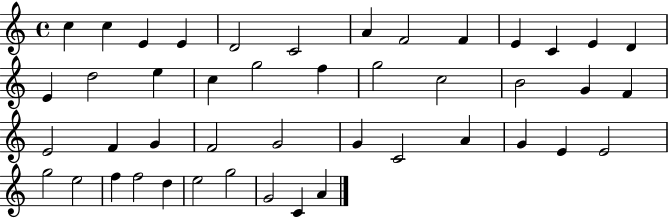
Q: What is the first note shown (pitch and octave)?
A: C5